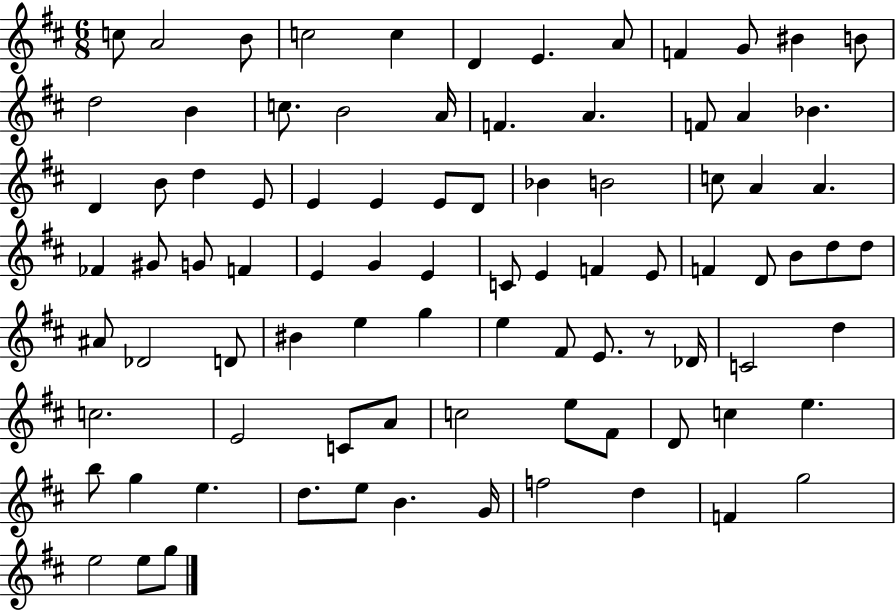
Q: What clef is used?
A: treble